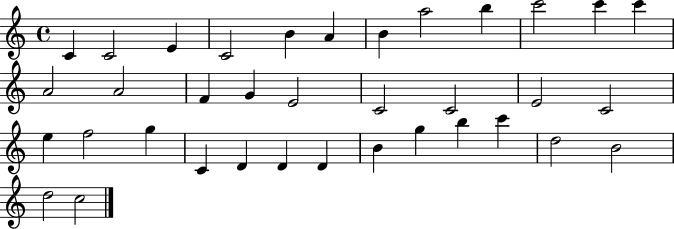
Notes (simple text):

C4/q C4/h E4/q C4/h B4/q A4/q B4/q A5/h B5/q C6/h C6/q C6/q A4/h A4/h F4/q G4/q E4/h C4/h C4/h E4/h C4/h E5/q F5/h G5/q C4/q D4/q D4/q D4/q B4/q G5/q B5/q C6/q D5/h B4/h D5/h C5/h